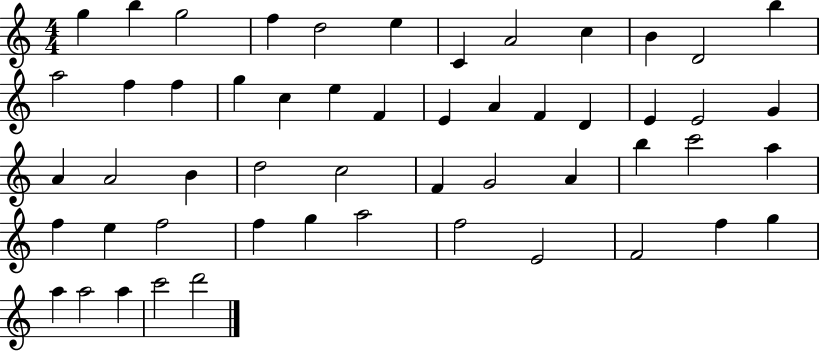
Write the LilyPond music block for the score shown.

{
  \clef treble
  \numericTimeSignature
  \time 4/4
  \key c \major
  g''4 b''4 g''2 | f''4 d''2 e''4 | c'4 a'2 c''4 | b'4 d'2 b''4 | \break a''2 f''4 f''4 | g''4 c''4 e''4 f'4 | e'4 a'4 f'4 d'4 | e'4 e'2 g'4 | \break a'4 a'2 b'4 | d''2 c''2 | f'4 g'2 a'4 | b''4 c'''2 a''4 | \break f''4 e''4 f''2 | f''4 g''4 a''2 | f''2 e'2 | f'2 f''4 g''4 | \break a''4 a''2 a''4 | c'''2 d'''2 | \bar "|."
}